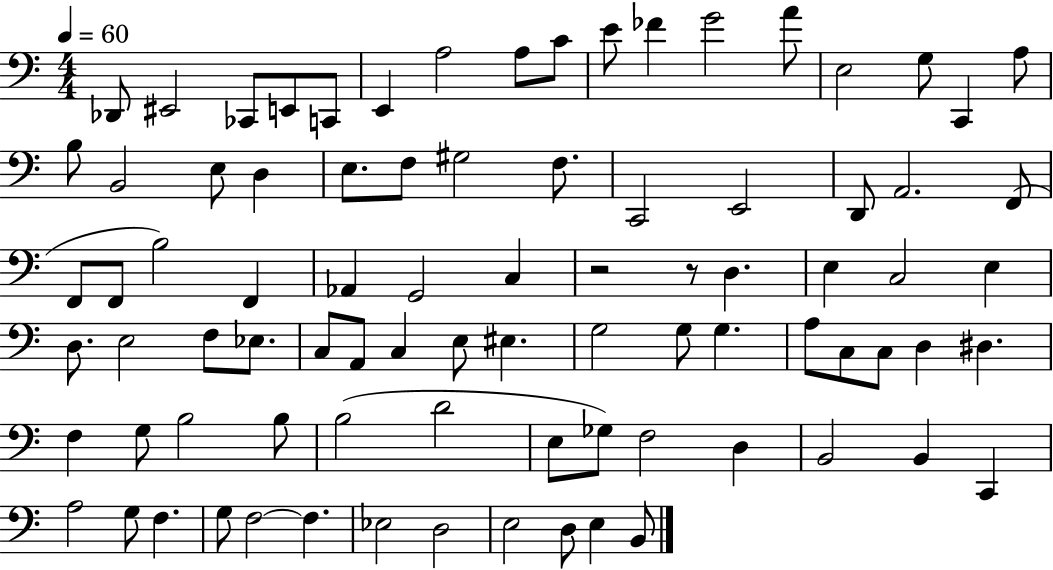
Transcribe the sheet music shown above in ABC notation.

X:1
T:
M:4/4
L:1/8
Q:1/4=60
K:C clef=bass
_D,, ^E,,4 _C,, =E,, =C,, | E,,2 A,4 A, C | E _F2 G4 A | E,4 G, C,,2 A, |
B, B,,4 E, D,2 | E,3/2 F, ^G,4 F,3/2 | C,,4 E,,4 | D,, A,,6 (F,, |
F,, F,, B,4) F,,2 | _A,,2 G,,4 C,2 | z4 z D,3 | E,2 C,4 E,2 |
D,3/2 E,4 F, _E,3/2 | C, A,, C,2 E, ^E,3 | G,4 G, G,3 | A, C, C, D,2 ^D,3 |
F,2 G, B,4 B, | (B,4 D4 | E, _G,) F,4 D,2 | B,,4 B,,2 C,,2 |
A,4 G, F,3 | G, F,4- F,3 | _E,4 D,4 | E,4 D, E,2 B,, |]